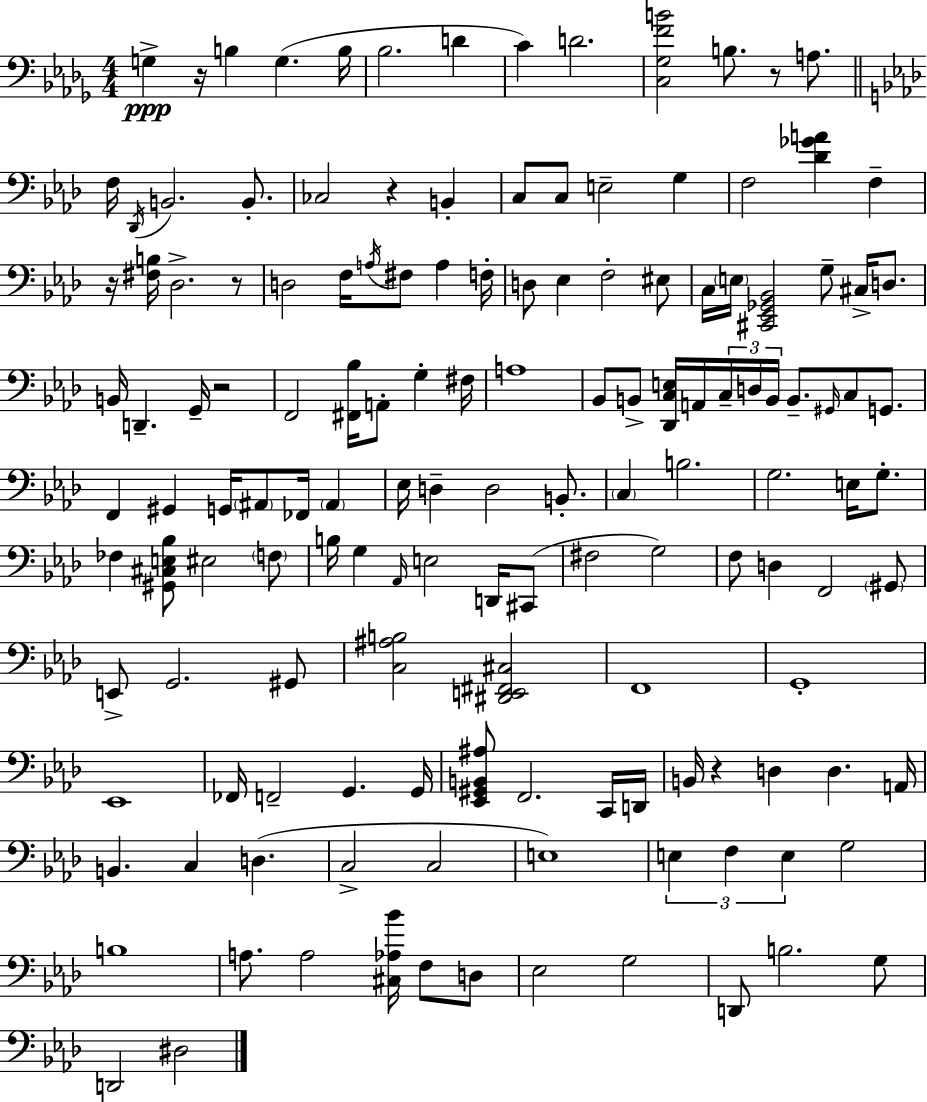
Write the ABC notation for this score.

X:1
T:
M:4/4
L:1/8
K:Bbm clef=bass
!ppp!!accent!=G,2 z/2 =B,2 (=G,3 =B,/2 | B,6 =D2 | C2) =D6 | [C,G,F=B]4 =B,3/2 z =A,3/2 ||
K:Ab clef=bass
F,/2 {/D,,/2} =B,,6 .=B,,3/2 | _C,4 z2 .=B,,2 | C, C, !tenuto!=E,4 G,2 | F,4 [D_G=A]2 !tenuto!F,2 |
z/2 [^F,=B,]/2 !accent!D,6 z | =D,4 F,/2 {/=A,/2} ^F, =A,2 .=F,/2 | =D, E,2 .F,4 ^E, | C,/2 =E,/2 [^C,,_E,,_G,,B,,]4 !tenuto!=G, !accent!^C,/2 =D,3/2 |
=B,,/2 !tenuto!=D,,3 !tenuto!G,,/2 z4 | F,,4 [^F,,B,]/2 .=A,, .G,2 ^F,/2 | =A,8 | B,, !accent!=B,, [D,,C,=E,]/2 =A,,/2 (3!tenuto!C,/2 =D,/2 =B,,/2 !tenuto!=B,,3/2 {^G,,/2} C, =G,,3/2 |
F,,2 ^G,,2 =G,,/2 ^A,, _F,,/2 ^A,,2 | E,/2 !tenuto!=D,2 =D,4 .=B,,3/2 | C,2 =B,6 | G,6 =E,/2 .G,3/2 |
_F,2 [^G,,^C,=E,B,] ^E,4 =F, | =B,/2 G,2 {A,,/2} =E,4 =D,,/2 (^C,, | ^F,4 G,4) | F, =D,2 F,,4 ^G,, |
!accent!=E,, G,,6 ^G,, | [C,^A,=B,]4 [^D,,=E,,^F,,^C,]4 | F,,8 | .G,,8 |
E,,8 | _F,,/2 !tenuto!=F,,4 G,,3 G,,/2 | [E,,^G,,=B,,^A,] F,,6 C,,/2 =D,,/2 | =B,,/2 z2 =D,2 =D,3 =A,,/2 |
=B,,3 C,2 (=D,3 | !accent!C,4 C,4 | =E,8) | (3=E,2 F,2 =E,2 G,4 |
=B,8 | =A,3/2 =A,4 [^C,_A,B]/2 F, =D, | E,4 G,4 | =D,, =B,6 G, |
=D,,4 ^D,4 |]